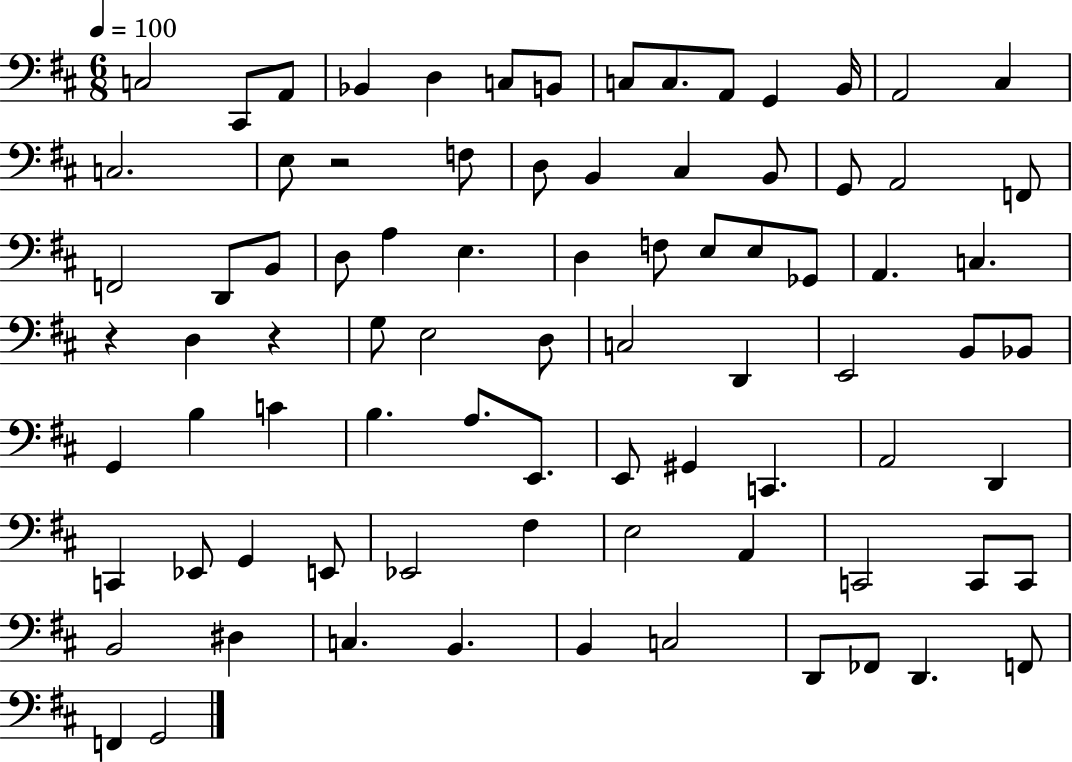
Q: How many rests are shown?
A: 3